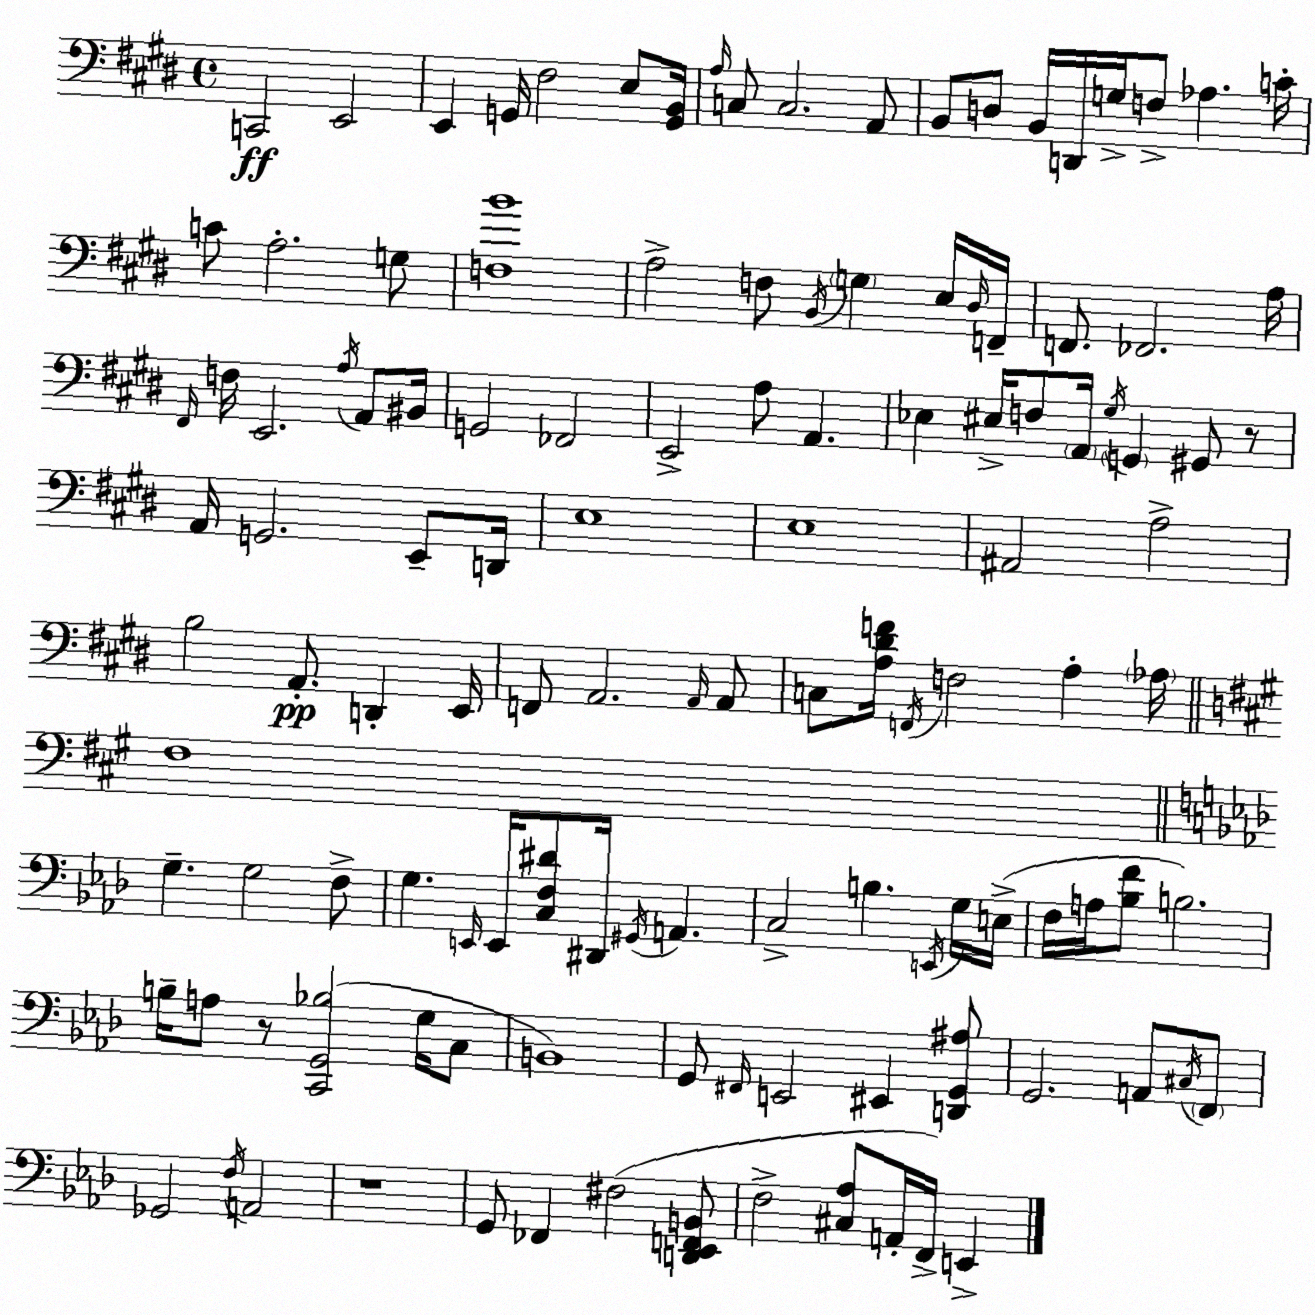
X:1
T:
M:C
L:1/8
K:E clef=bass
!ff!=C,,4 E,,4 | E,,2 =G,,/2 F,4 E, [=G,,B,,]/2 | {A,/2} =C, =C,6 A,, | B,, =D, B,,/2 =D,,/2 !accent!=G,/2 !accent!=F, _A,3 .=C/2 |
=C .A,6 =G, | [=F,B]8 | !accent!A,4 =F, {/B,,/2} =G,2 E,/2 {D,/2} !tenuto!=F,,/2 | =F,,3/2 _F,,6 A,/2 |
{F,,/2} =F,/2 E,,6 {/A,/2} A,, ^B,,/2 | =G,,4 _F,,4 | !accent!E,,4 A, A,,3 | _E,2 !accent!^E,/2 =F, A,,/2 {/G,/2} =G,,2 ^G,, z |
A,,/2 =G,,6 !tenuto!E,, =D,,/2 | E,8 | E,8 | ^A,,4 !accent!=A,4 |
B,4 !pp!.A,,3/2 .=D,,2 E,,/2 | =F,, A,,6 {A,,/2} A,, | =C, [A,D=F]/2 {/=F,,/2} =F,4 .A,2 _A,/2 ||
K:A clef=bass
F,8 ||
K:Ab clef=bass
!tenuto!G,3 G,4 !accent!F, | G,3 {=E,,/2} =E,,/2 [C,F,^D] ^D,,/2 {/^G,,/2} =A,,3 | !accent!C,4 =B,3 {/=E,,/2} G,/2 (!accent!=E,/2 | F,/2 =A,/2 [B,F] =B,6) |
!tenuto!=B,/2 =A, z ([C,,G,,_B,]4 G,/2 C, | =B,,8) | G,, {^F,,/2} =E,,4 ^E,,2 [=D,,G,,^A,] | G,,6 =A,, {/^C,/2} F,, |
_G,,4 {/F,/2} =A,,4 | z8 | G,, _F,,2 (^F,4 [=D,,E,,=F,,=B,,] | !accent!F,4 [^C,A,] .=A,,/2 !accent!F,,/2) !accent!=E,,2 |]